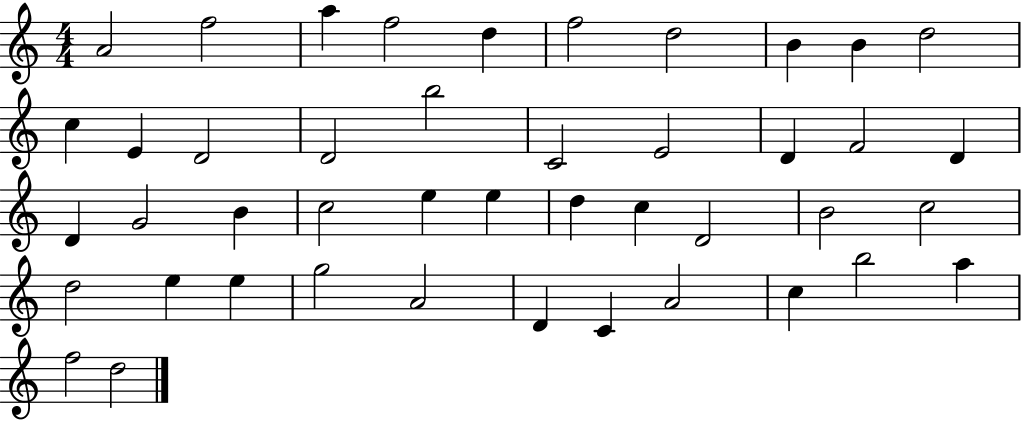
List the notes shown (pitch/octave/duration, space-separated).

A4/h F5/h A5/q F5/h D5/q F5/h D5/h B4/q B4/q D5/h C5/q E4/q D4/h D4/h B5/h C4/h E4/h D4/q F4/h D4/q D4/q G4/h B4/q C5/h E5/q E5/q D5/q C5/q D4/h B4/h C5/h D5/h E5/q E5/q G5/h A4/h D4/q C4/q A4/h C5/q B5/h A5/q F5/h D5/h